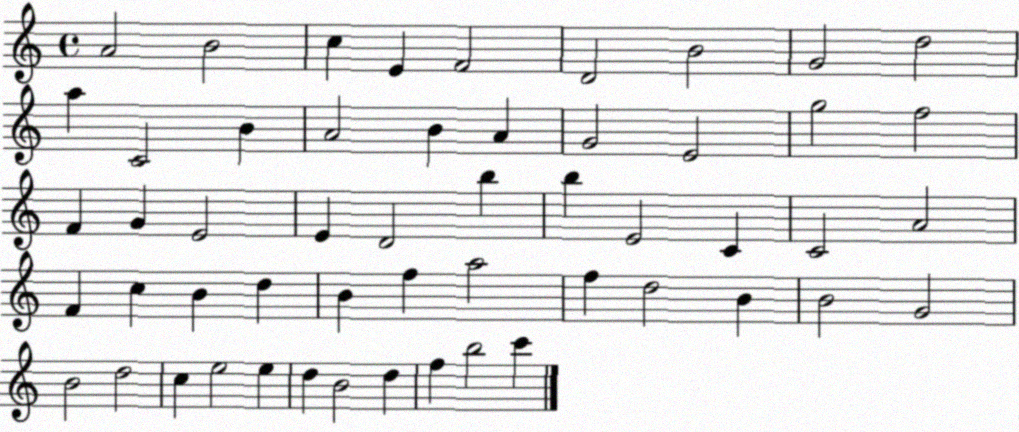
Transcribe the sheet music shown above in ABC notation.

X:1
T:
M:C
L:1/8
K:C
A4 B4 | c2 E2 F4 | D4 B4 | G4 d4 |
a2 C4 B2 | A4 B2 A2 | G4 E4 | g4 f4 |
F2 G2 E4 | E2 D4 b2 | b2 E4 C2 | C4 A4 |
F2 c2 B2 d2 | B2 f2 a4 | f2 d4 B2 | B4 G4 |
B4 d4 | c2 e4 e2 | d2 B4 d2 | f2 b4 c'2 |]